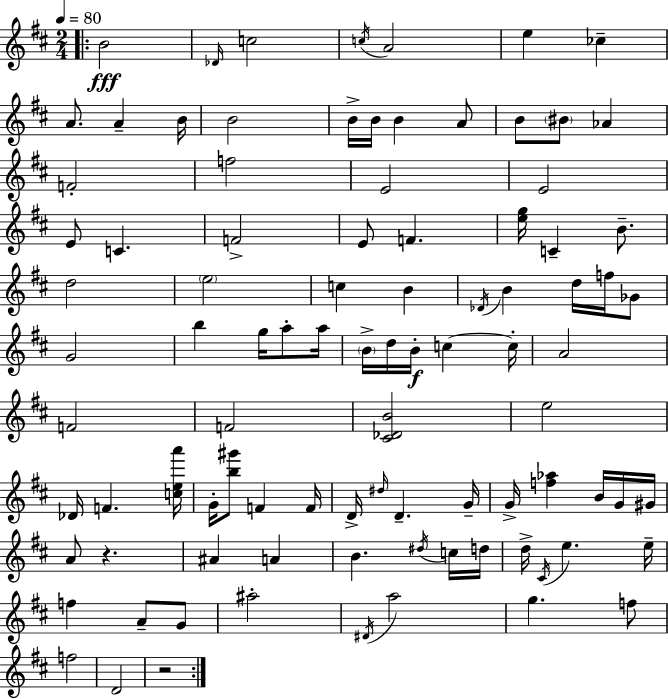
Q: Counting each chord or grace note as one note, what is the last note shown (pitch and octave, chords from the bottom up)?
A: D4